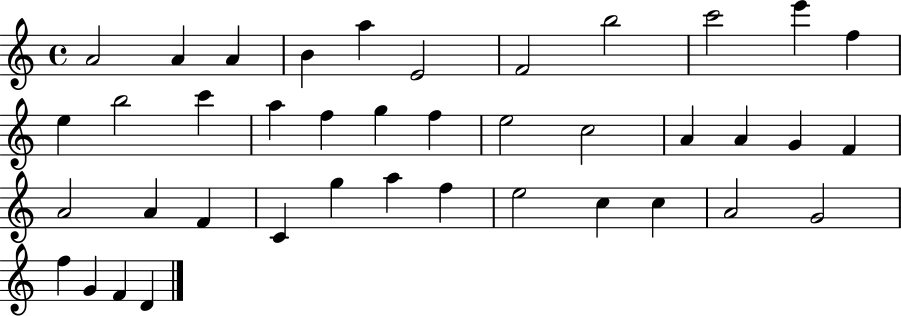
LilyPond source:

{
  \clef treble
  \time 4/4
  \defaultTimeSignature
  \key c \major
  a'2 a'4 a'4 | b'4 a''4 e'2 | f'2 b''2 | c'''2 e'''4 f''4 | \break e''4 b''2 c'''4 | a''4 f''4 g''4 f''4 | e''2 c''2 | a'4 a'4 g'4 f'4 | \break a'2 a'4 f'4 | c'4 g''4 a''4 f''4 | e''2 c''4 c''4 | a'2 g'2 | \break f''4 g'4 f'4 d'4 | \bar "|."
}